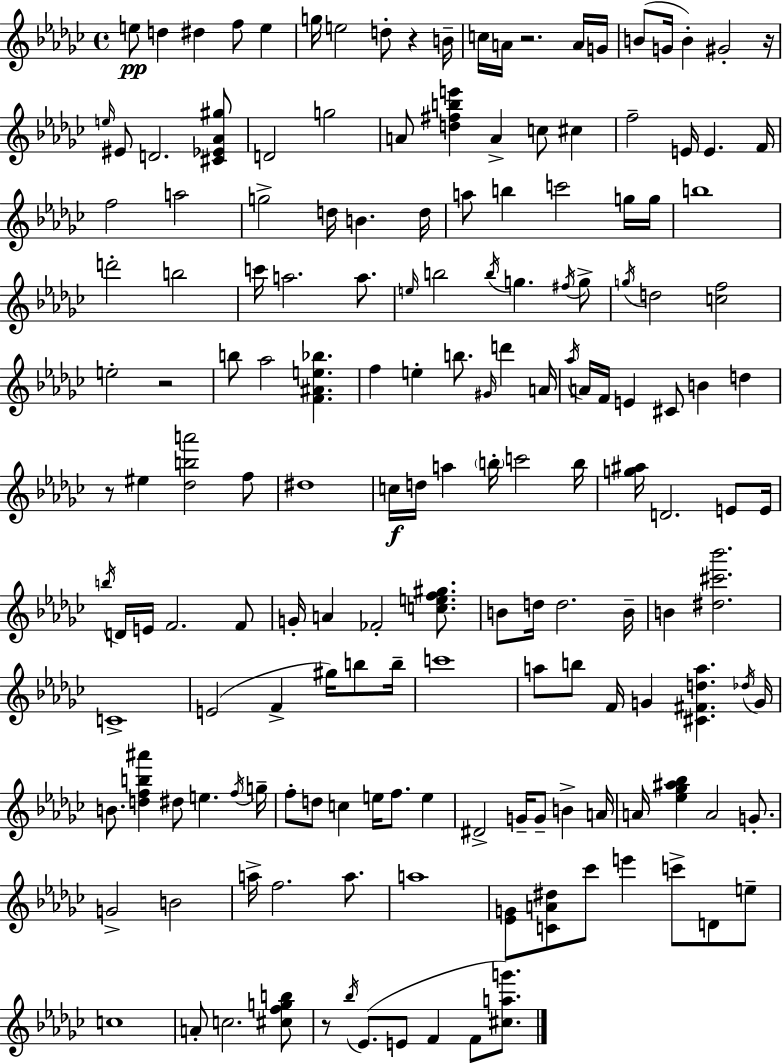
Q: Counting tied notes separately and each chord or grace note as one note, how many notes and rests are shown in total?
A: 168